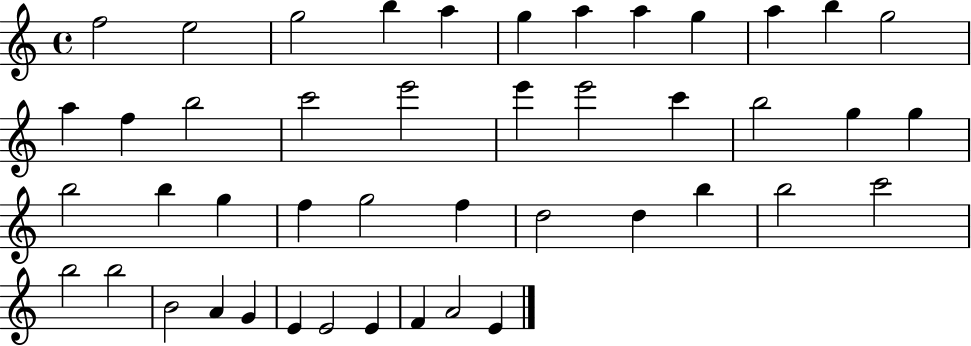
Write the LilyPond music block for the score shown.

{
  \clef treble
  \time 4/4
  \defaultTimeSignature
  \key c \major
  f''2 e''2 | g''2 b''4 a''4 | g''4 a''4 a''4 g''4 | a''4 b''4 g''2 | \break a''4 f''4 b''2 | c'''2 e'''2 | e'''4 e'''2 c'''4 | b''2 g''4 g''4 | \break b''2 b''4 g''4 | f''4 g''2 f''4 | d''2 d''4 b''4 | b''2 c'''2 | \break b''2 b''2 | b'2 a'4 g'4 | e'4 e'2 e'4 | f'4 a'2 e'4 | \break \bar "|."
}